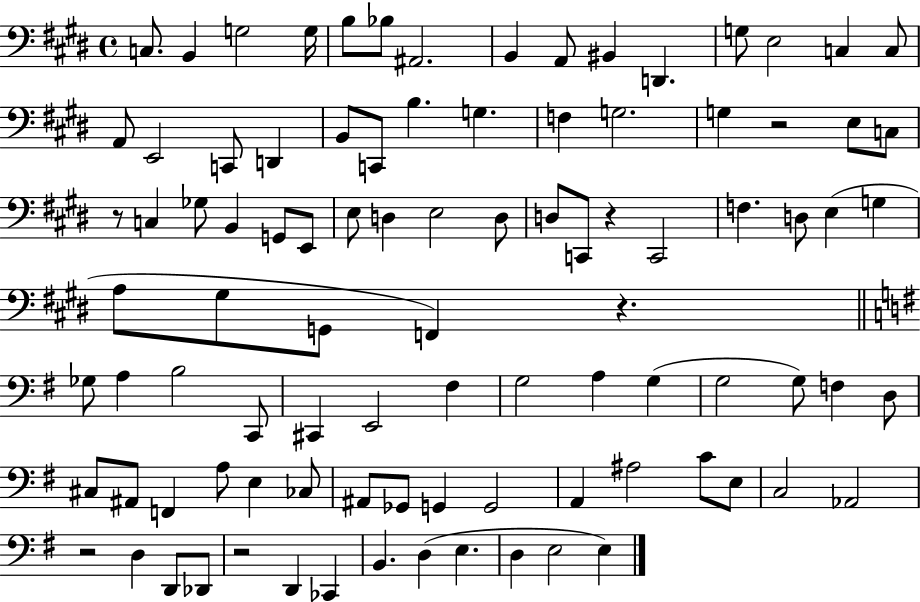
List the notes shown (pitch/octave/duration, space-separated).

C3/e. B2/q G3/h G3/s B3/e Bb3/e A#2/h. B2/q A2/e B#2/q D2/q. G3/e E3/h C3/q C3/e A2/e E2/h C2/e D2/q B2/e C2/e B3/q. G3/q. F3/q G3/h. G3/q R/h E3/e C3/e R/e C3/q Gb3/e B2/q G2/e E2/e E3/e D3/q E3/h D3/e D3/e C2/e R/q C2/h F3/q. D3/e E3/q G3/q A3/e G#3/e G2/e F2/q R/q. Gb3/e A3/q B3/h C2/e C#2/q E2/h F#3/q G3/h A3/q G3/q G3/h G3/e F3/q D3/e C#3/e A#2/e F2/q A3/e E3/q Cb3/e A#2/e Gb2/e G2/q G2/h A2/q A#3/h C4/e E3/e C3/h Ab2/h R/h D3/q D2/e Db2/e R/h D2/q Cb2/q B2/q. D3/q E3/q. D3/q E3/h E3/q